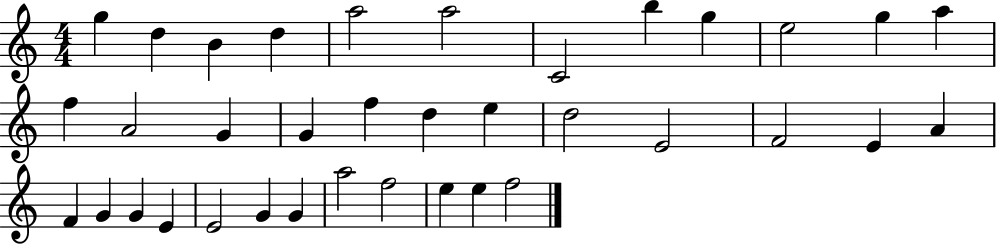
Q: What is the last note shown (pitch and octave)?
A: F5